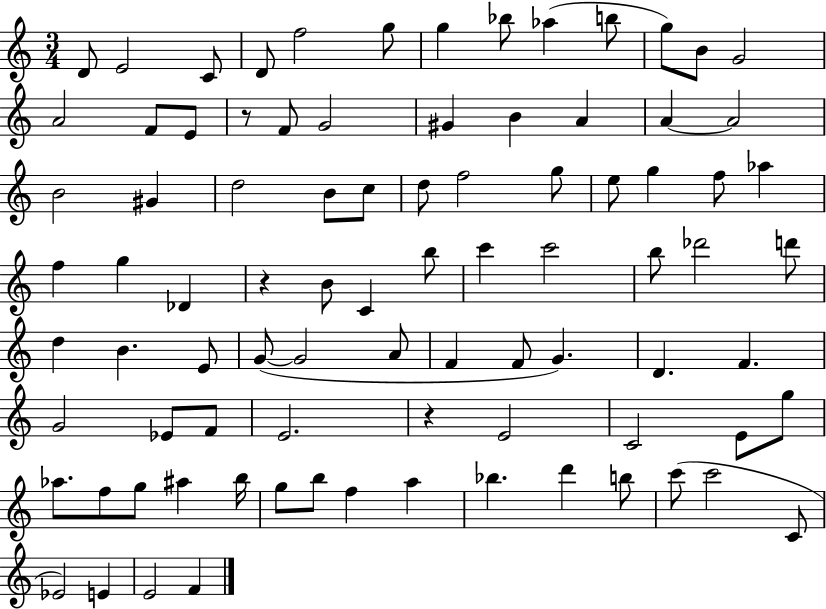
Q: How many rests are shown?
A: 3